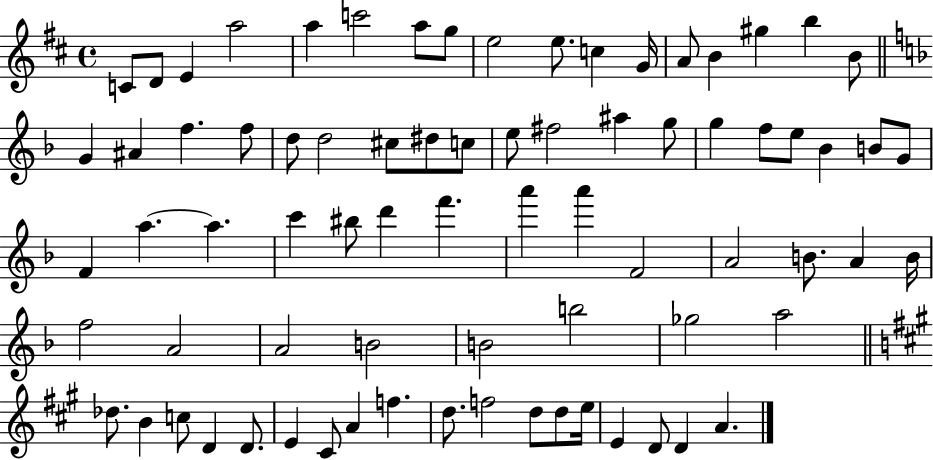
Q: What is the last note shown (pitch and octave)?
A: A4